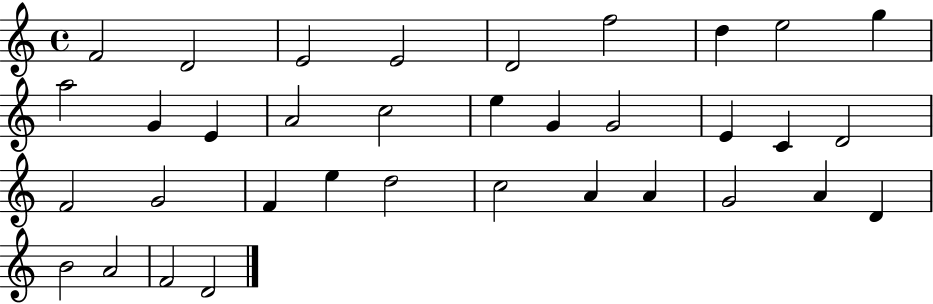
{
  \clef treble
  \time 4/4
  \defaultTimeSignature
  \key c \major
  f'2 d'2 | e'2 e'2 | d'2 f''2 | d''4 e''2 g''4 | \break a''2 g'4 e'4 | a'2 c''2 | e''4 g'4 g'2 | e'4 c'4 d'2 | \break f'2 g'2 | f'4 e''4 d''2 | c''2 a'4 a'4 | g'2 a'4 d'4 | \break b'2 a'2 | f'2 d'2 | \bar "|."
}